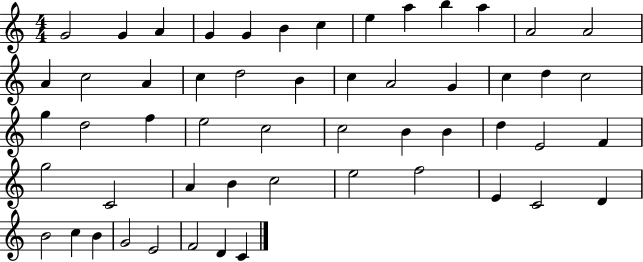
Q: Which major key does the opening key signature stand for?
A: C major